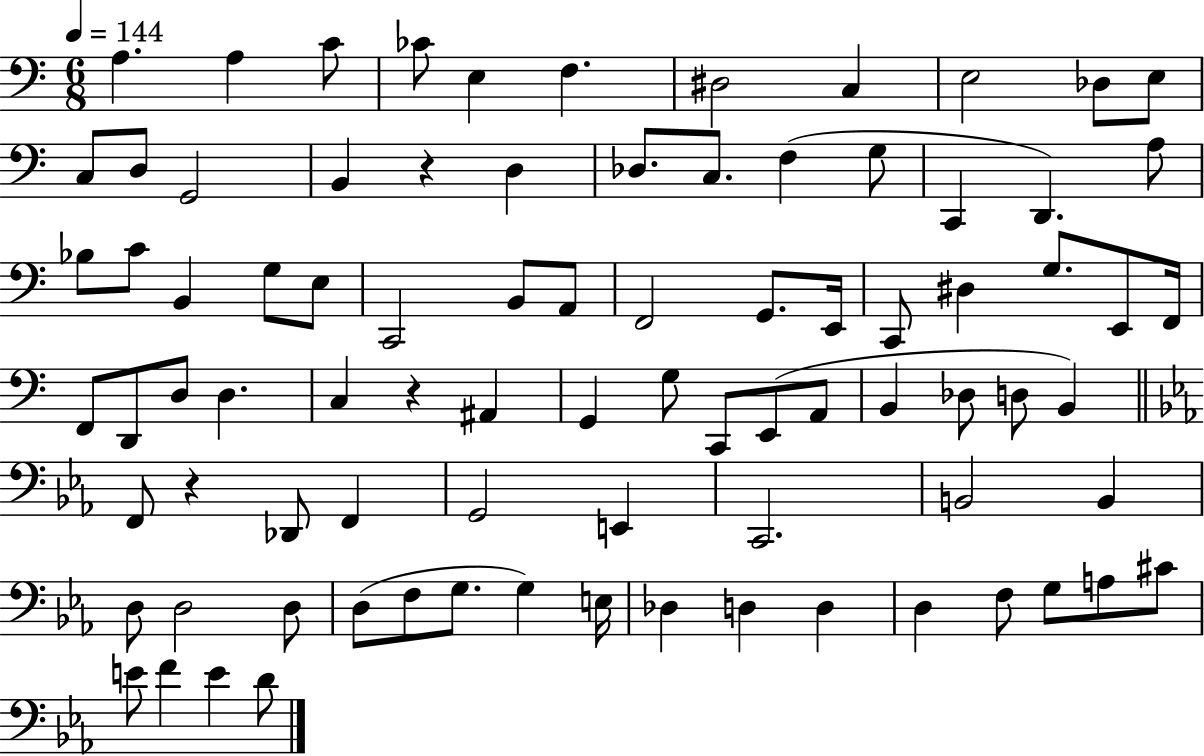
{
  \clef bass
  \numericTimeSignature
  \time 6/8
  \key c \major
  \tempo 4 = 144
  a4. a4 c'8 | ces'8 e4 f4. | dis2 c4 | e2 des8 e8 | \break c8 d8 g,2 | b,4 r4 d4 | des8. c8. f4( g8 | c,4 d,4.) a8 | \break bes8 c'8 b,4 g8 e8 | c,2 b,8 a,8 | f,2 g,8. e,16 | c,8 dis4 g8. e,8 f,16 | \break f,8 d,8 d8 d4. | c4 r4 ais,4 | g,4 g8 c,8 e,8( a,8 | b,4 des8 d8 b,4) | \break \bar "||" \break \key c \minor f,8 r4 des,8 f,4 | g,2 e,4 | c,2. | b,2 b,4 | \break d8 d2 d8 | d8( f8 g8. g4) e16 | des4 d4 d4 | d4 f8 g8 a8 cis'8 | \break e'8 f'4 e'4 d'8 | \bar "|."
}